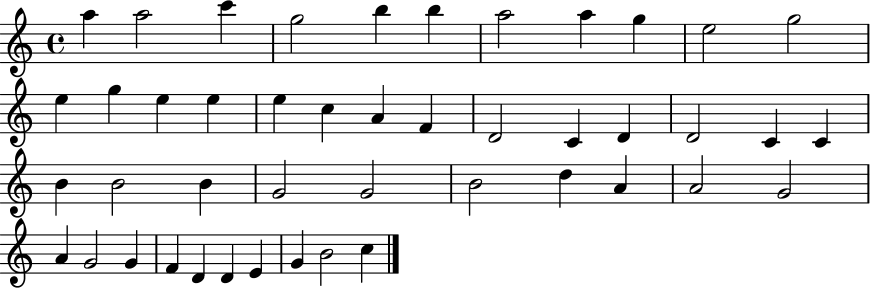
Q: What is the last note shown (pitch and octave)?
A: C5